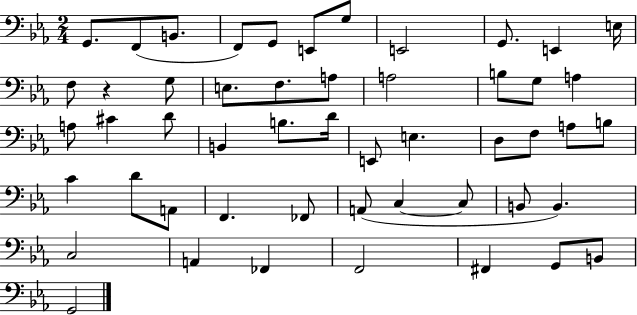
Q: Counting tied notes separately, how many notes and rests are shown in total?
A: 51